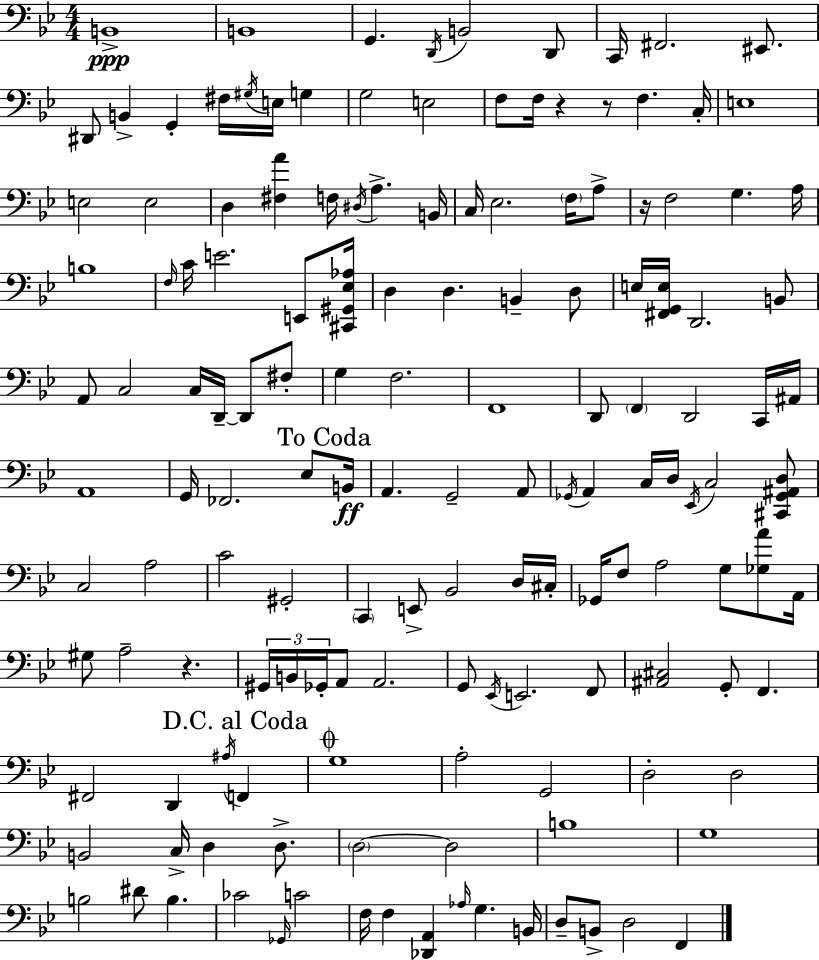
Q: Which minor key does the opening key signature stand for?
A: G minor